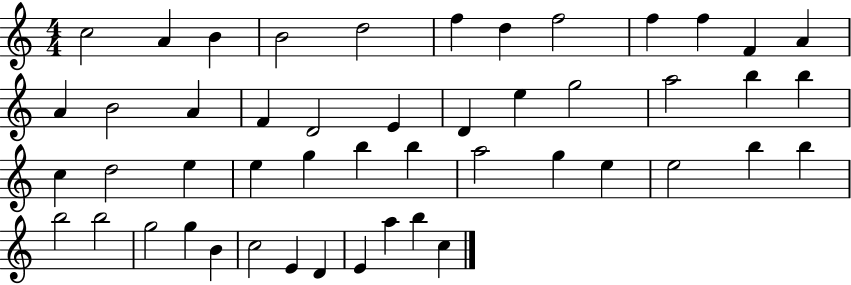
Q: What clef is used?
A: treble